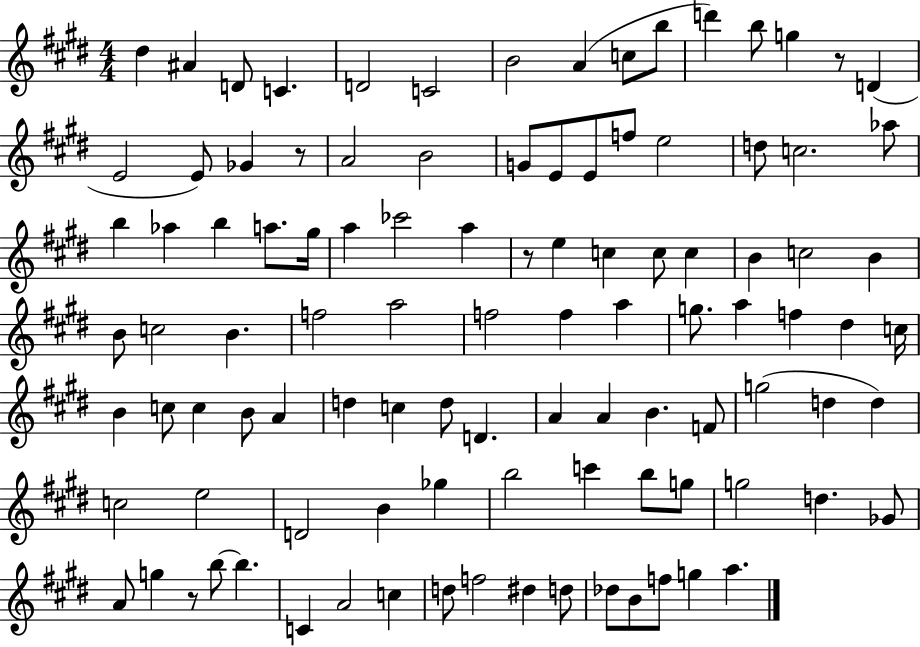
{
  \clef treble
  \numericTimeSignature
  \time 4/4
  \key e \major
  dis''4 ais'4 d'8 c'4. | d'2 c'2 | b'2 a'4( c''8 b''8 | d'''4) b''8 g''4 r8 d'4( | \break e'2 e'8) ges'4 r8 | a'2 b'2 | g'8 e'8 e'8 f''8 e''2 | d''8 c''2. aes''8 | \break b''4 aes''4 b''4 a''8. gis''16 | a''4 ces'''2 a''4 | r8 e''4 c''4 c''8 c''4 | b'4 c''2 b'4 | \break b'8 c''2 b'4. | f''2 a''2 | f''2 f''4 a''4 | g''8. a''4 f''4 dis''4 c''16 | \break b'4 c''8 c''4 b'8 a'4 | d''4 c''4 d''8 d'4. | a'4 a'4 b'4. f'8 | g''2( d''4 d''4) | \break c''2 e''2 | d'2 b'4 ges''4 | b''2 c'''4 b''8 g''8 | g''2 d''4. ges'8 | \break a'8 g''4 r8 b''8~ b''4. | c'4 a'2 c''4 | d''8 f''2 dis''4 d''8 | des''8 b'8 f''8 g''4 a''4. | \break \bar "|."
}